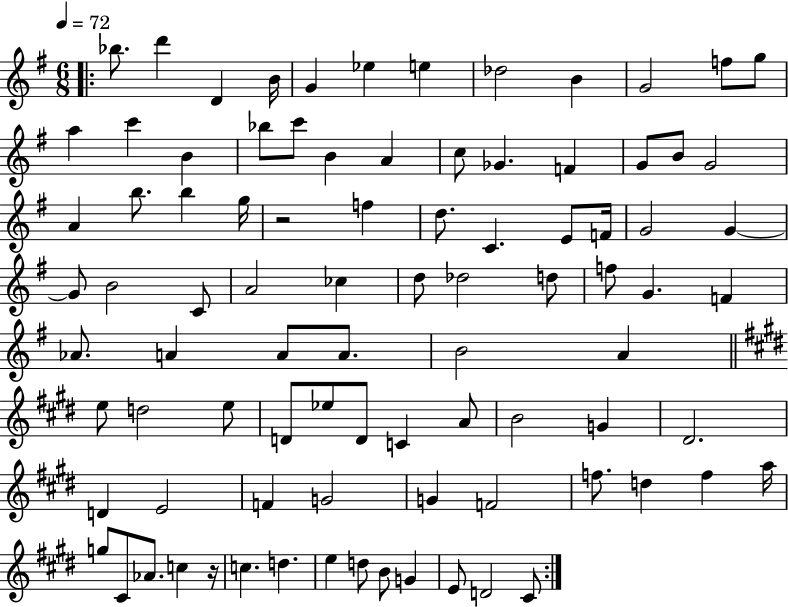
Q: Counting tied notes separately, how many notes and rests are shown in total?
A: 89